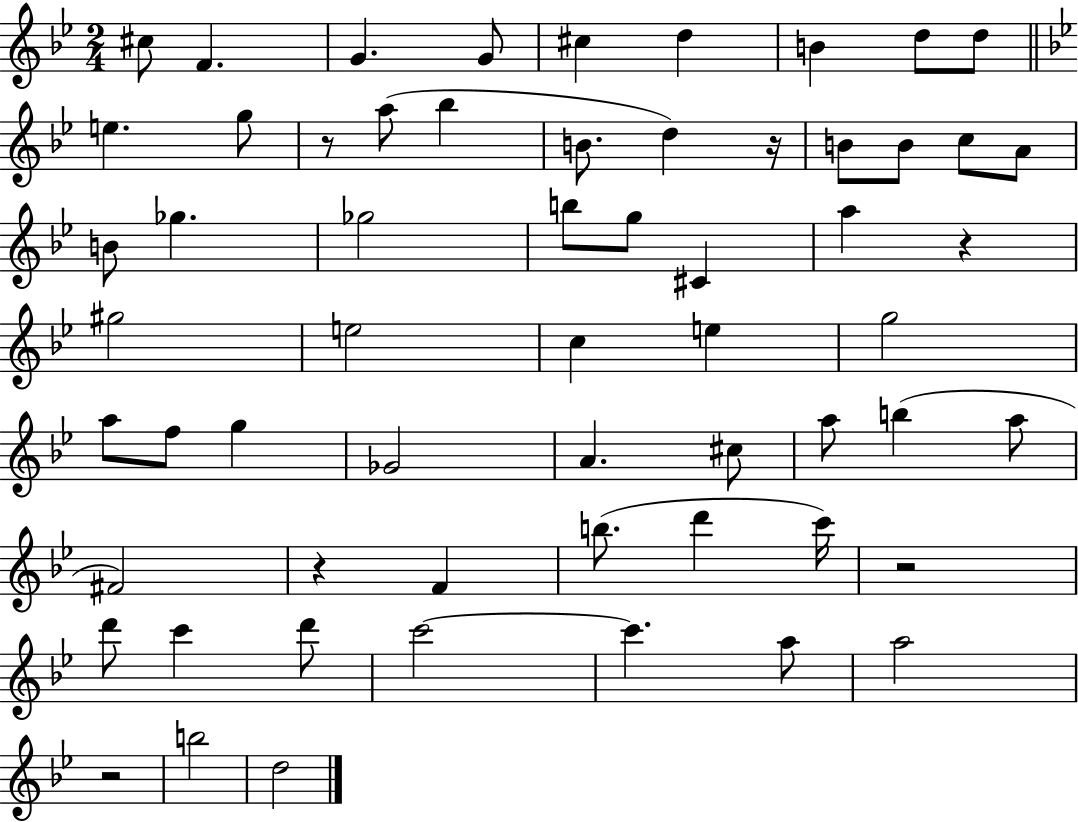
C#5/e F4/q. G4/q. G4/e C#5/q D5/q B4/q D5/e D5/e E5/q. G5/e R/e A5/e Bb5/q B4/e. D5/q R/s B4/e B4/e C5/e A4/e B4/e Gb5/q. Gb5/h B5/e G5/e C#4/q A5/q R/q G#5/h E5/h C5/q E5/q G5/h A5/e F5/e G5/q Gb4/h A4/q. C#5/e A5/e B5/q A5/e F#4/h R/q F4/q B5/e. D6/q C6/s R/h D6/e C6/q D6/e C6/h C6/q. A5/e A5/h R/h B5/h D5/h